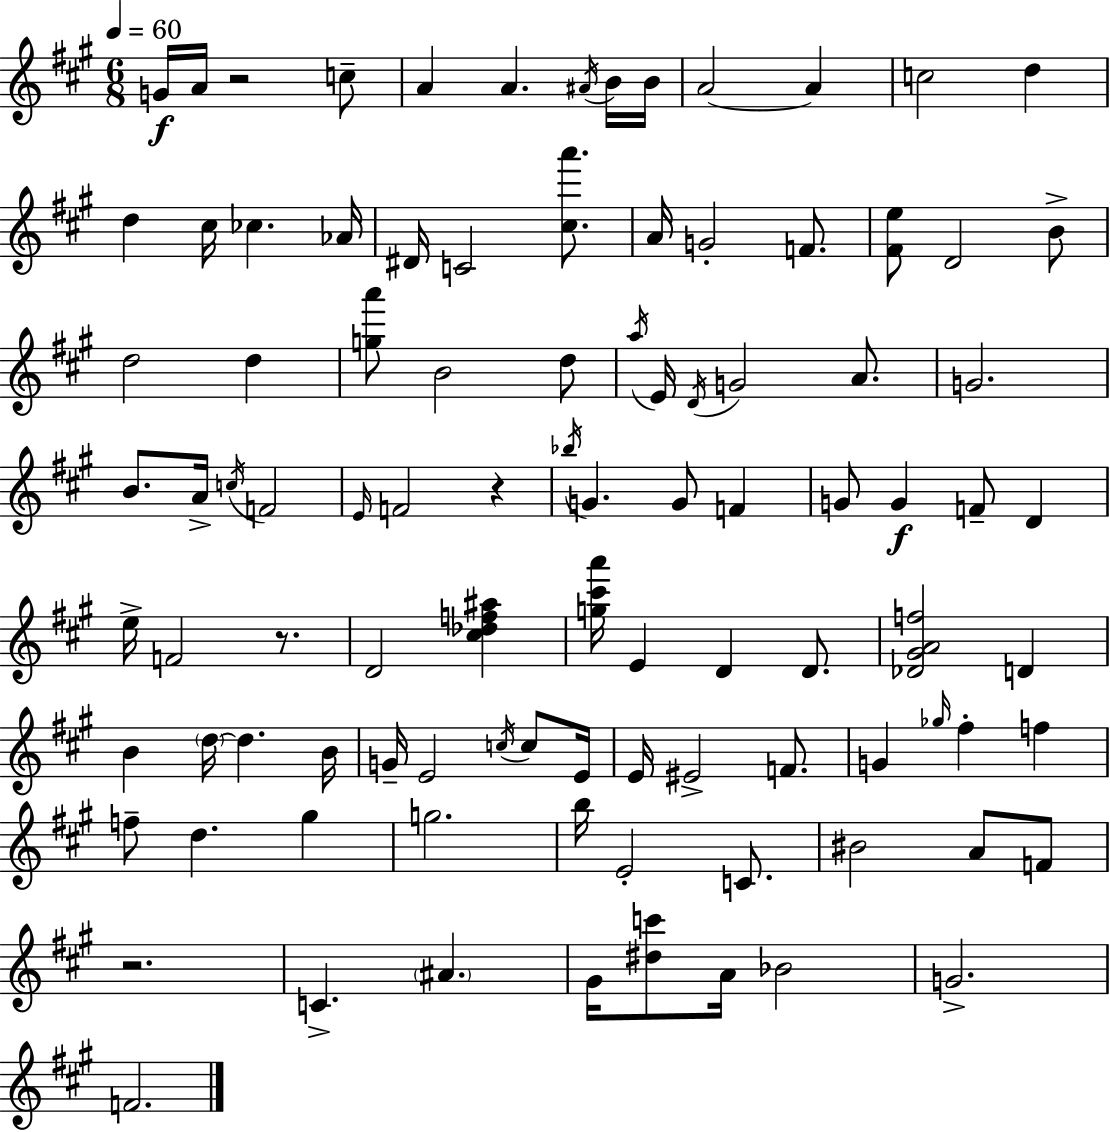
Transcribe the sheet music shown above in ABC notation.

X:1
T:
M:6/8
L:1/8
Q:1/4=60
K:A
!f!=G/2 A/2 z4 !tenuto!=c | A2 A3 {/^A/2} B/2 B/2 | A4- A2 | =c4 d2 |
d2 c/2 _c3 _A/2 | ^D/2 =C4 [^ca']3/2 | A/2 .=G4 =F3/2 | [Fe] D4 !accent!B |
d4 d2 | [=ga'] B4 d | {/a/2} E/2 {/D/2} =G4 A3/2 | =G6 |
B3/2 !accent!A/2 {/=c/2} =F4 | {E/2} =F4 z2 | {/_b/2} =G3 =G =F2 | =G !f!=G2 !tenuto!=F D2 |
!accent!e/2 =F4 z3/2 | D4 [c_d=f^a]2 | [=gc'a']/2 E2 D2 D3/2 | [_DGA=f]4 =D2 |
B2 d/2- d3 B/2 | !tenuto!=G/2 E4 {/=c/2} =c E/2 | E/2 !accent!^E4 =F3/2 | =G2 {_g/2} .f2 =f2 |
!tenuto!=f d3 g2 | =g6 | b/2 .E4 =C3/2 | ^B4 A =F |
z6 | !accent!=C3 ^A3 | G/2 [^d=c'] A/2 _B4 | !accent!=G6 |
=F6 |]